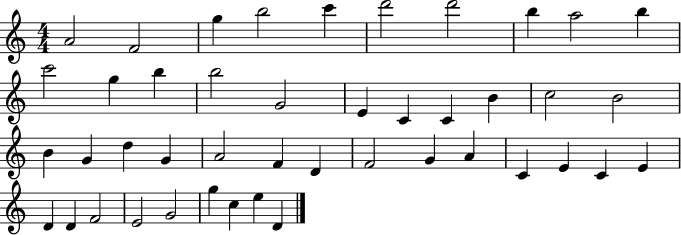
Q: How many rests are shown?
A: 0